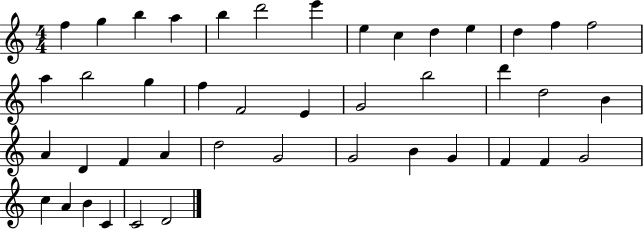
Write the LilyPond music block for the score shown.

{
  \clef treble
  \numericTimeSignature
  \time 4/4
  \key c \major
  f''4 g''4 b''4 a''4 | b''4 d'''2 e'''4 | e''4 c''4 d''4 e''4 | d''4 f''4 f''2 | \break a''4 b''2 g''4 | f''4 f'2 e'4 | g'2 b''2 | d'''4 d''2 b'4 | \break a'4 d'4 f'4 a'4 | d''2 g'2 | g'2 b'4 g'4 | f'4 f'4 g'2 | \break c''4 a'4 b'4 c'4 | c'2 d'2 | \bar "|."
}